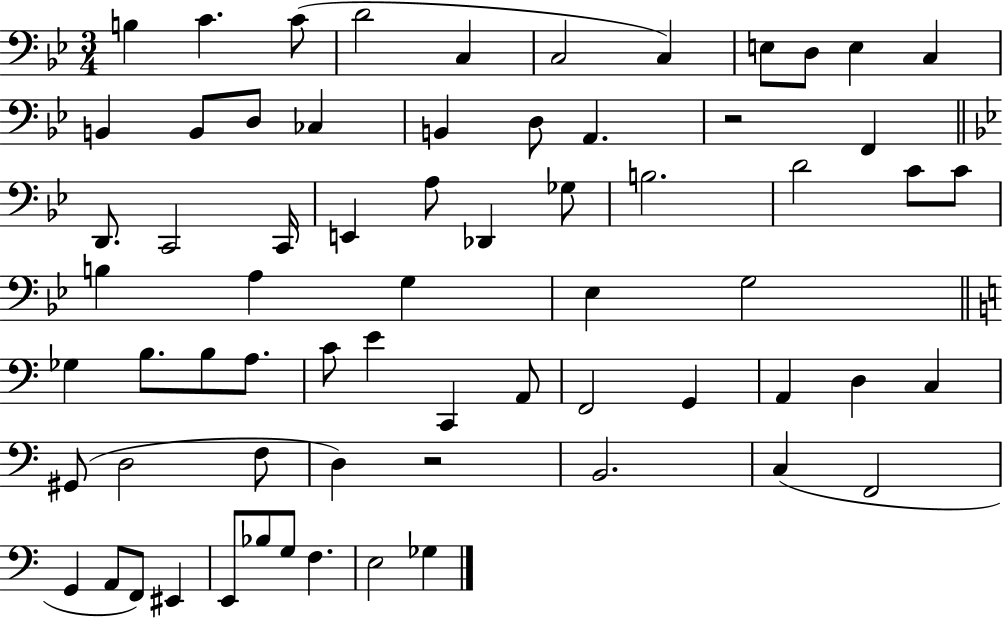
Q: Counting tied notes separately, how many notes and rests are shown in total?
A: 67